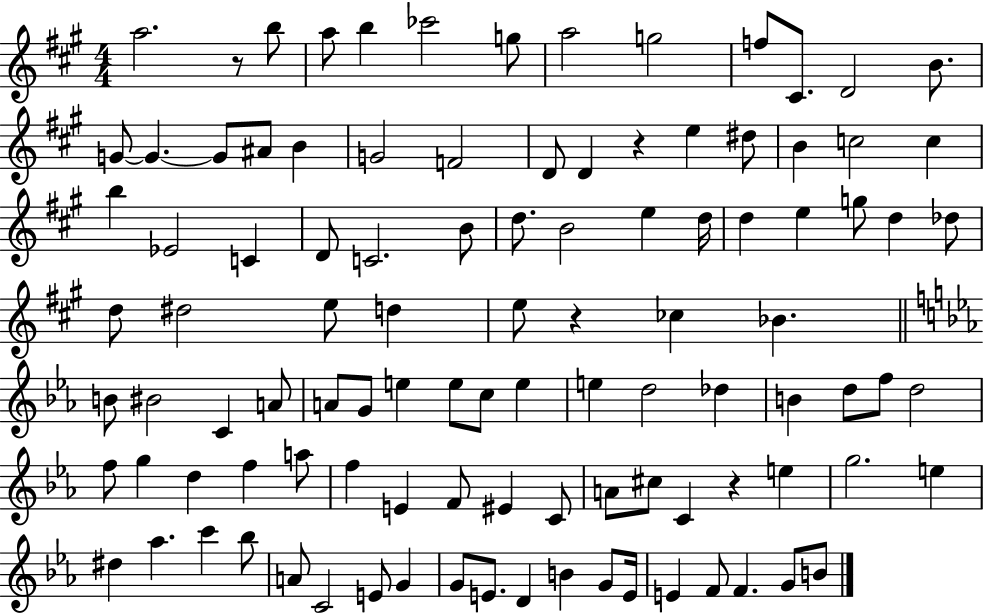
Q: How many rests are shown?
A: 4